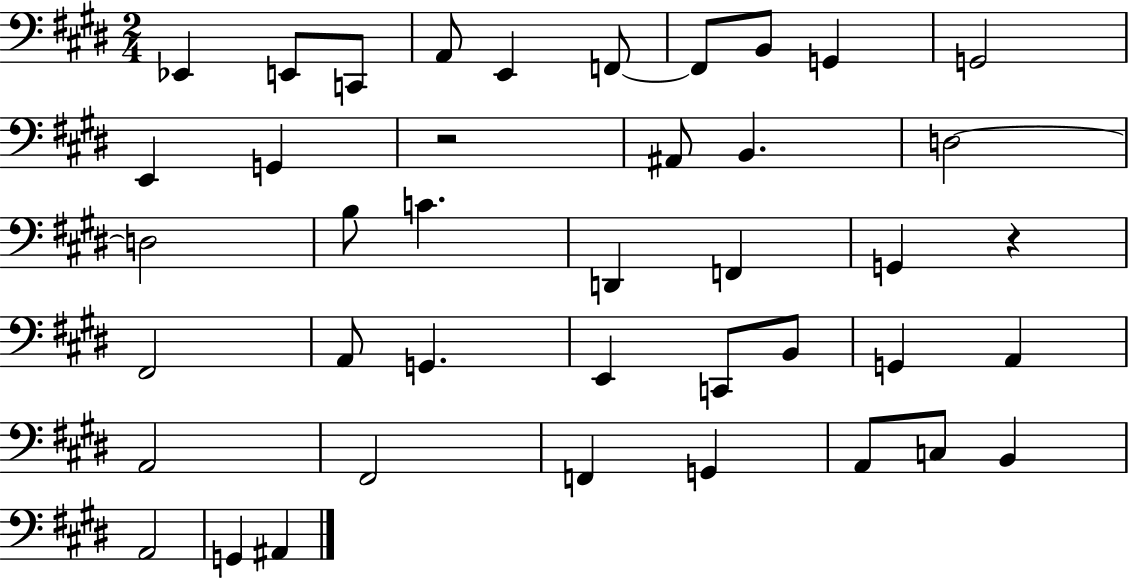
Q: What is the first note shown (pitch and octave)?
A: Eb2